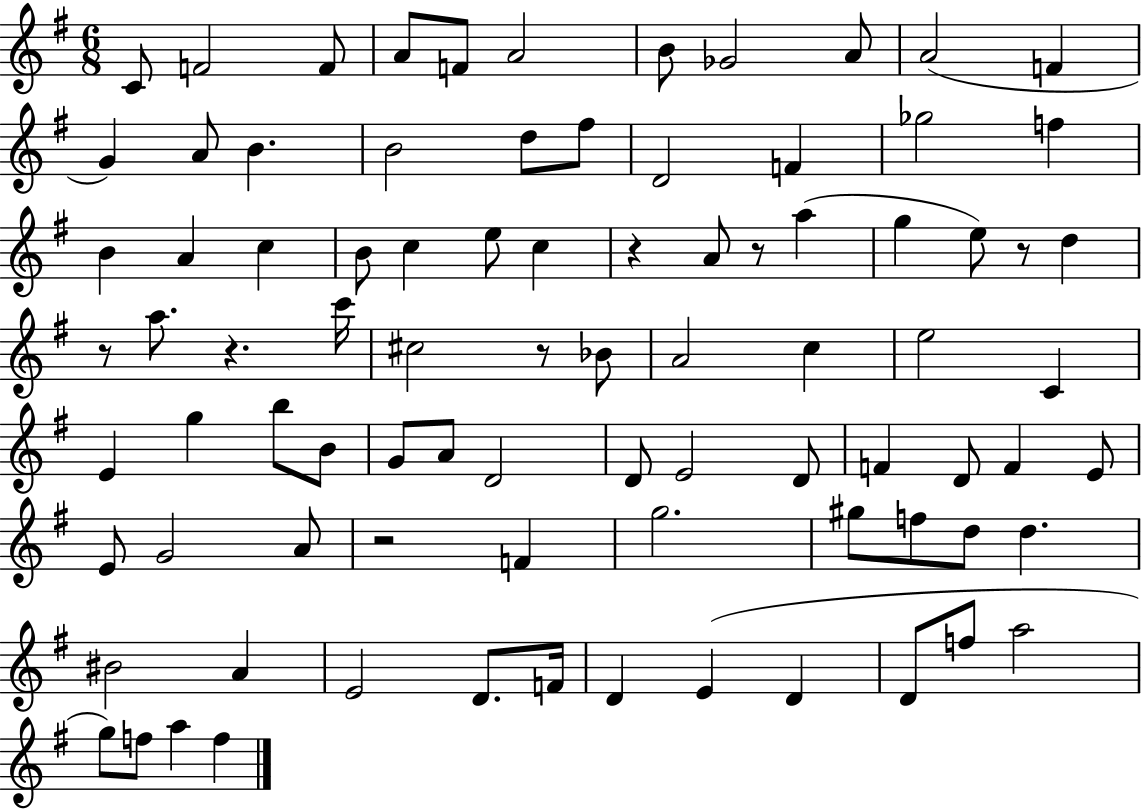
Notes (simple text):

C4/e F4/h F4/e A4/e F4/e A4/h B4/e Gb4/h A4/e A4/h F4/q G4/q A4/e B4/q. B4/h D5/e F#5/e D4/h F4/q Gb5/h F5/q B4/q A4/q C5/q B4/e C5/q E5/e C5/q R/q A4/e R/e A5/q G5/q E5/e R/e D5/q R/e A5/e. R/q. C6/s C#5/h R/e Bb4/e A4/h C5/q E5/h C4/q E4/q G5/q B5/e B4/e G4/e A4/e D4/h D4/e E4/h D4/e F4/q D4/e F4/q E4/e E4/e G4/h A4/e R/h F4/q G5/h. G#5/e F5/e D5/e D5/q. B#4/h A4/q E4/h D4/e. F4/s D4/q E4/q D4/q D4/e F5/e A5/h G5/e F5/e A5/q F5/q